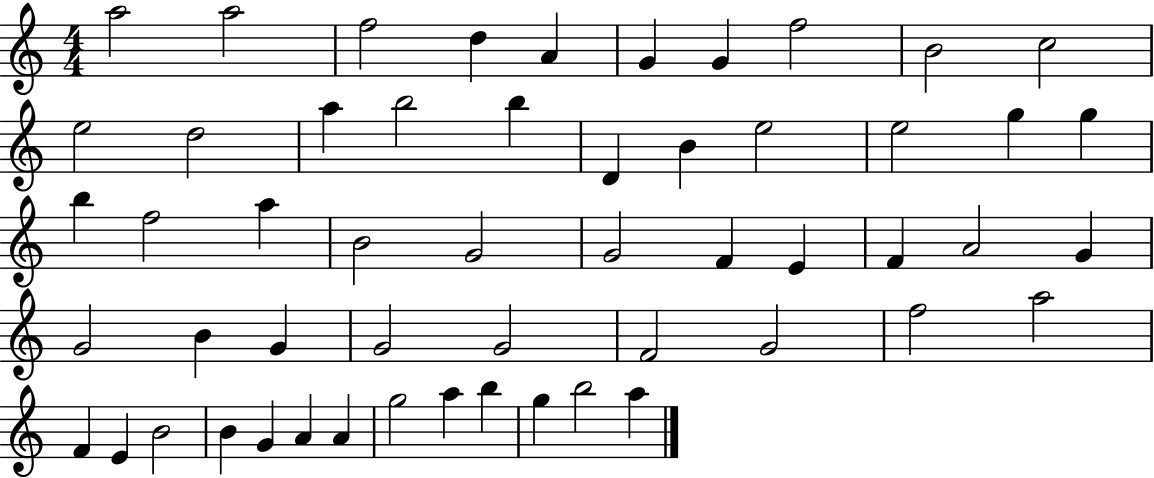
X:1
T:
M:4/4
L:1/8
K:C
a4 a4 | f4 d2 A2 | G2 G2 f4 | B4 c4 |
e4 d4 | a2 b4 b2 | D2 B2 e4 | e4 g2 g2 |
b2 f4 a2 | B4 G4 | G4 F2 E2 | F2 A4 G2 |
G4 B2 G2 | G4 G4 | F4 G4 | f4 a4 |
F2 E2 B4 | B2 G2 A2 A2 | g4 a2 b2 | g2 b4 a2 |]